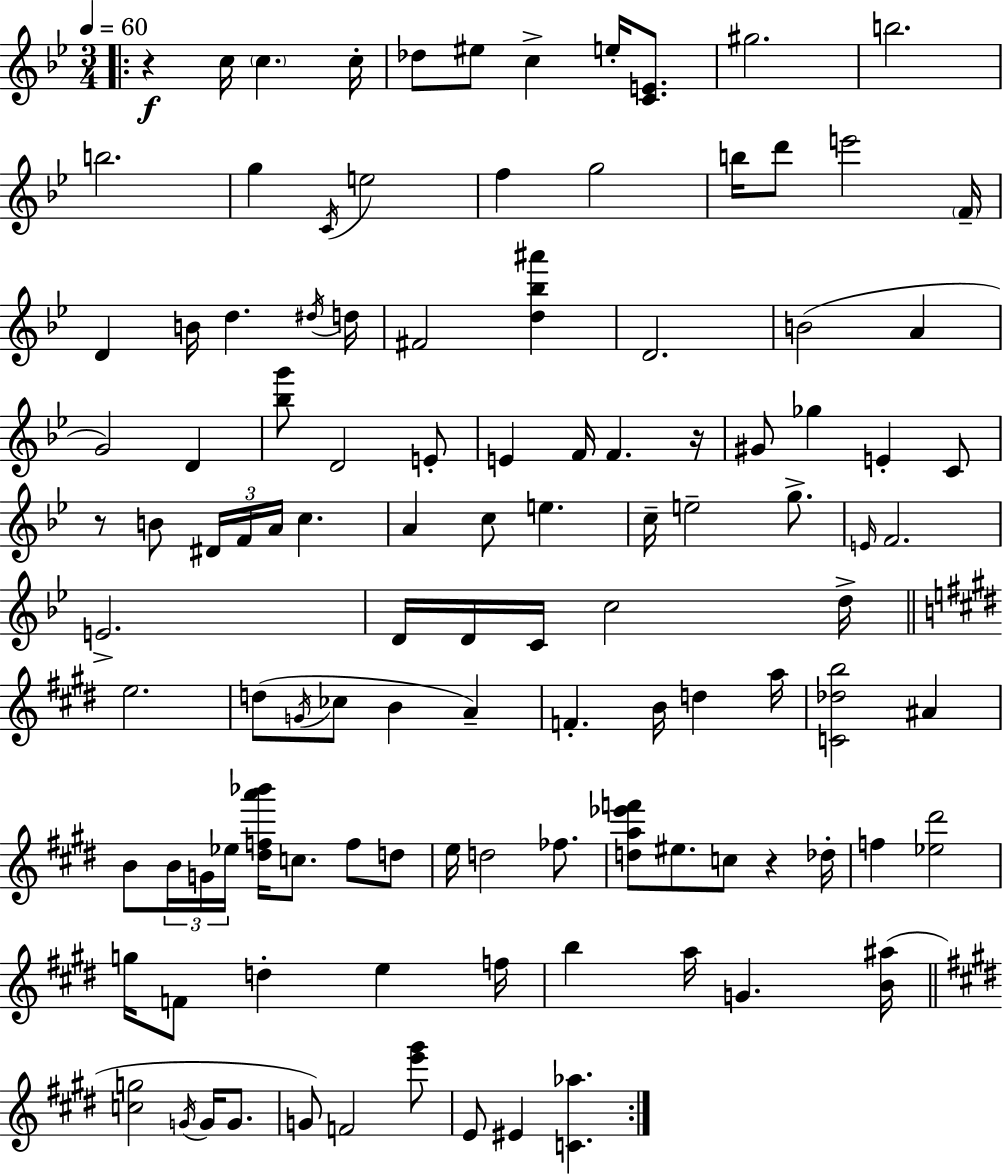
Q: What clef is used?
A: treble